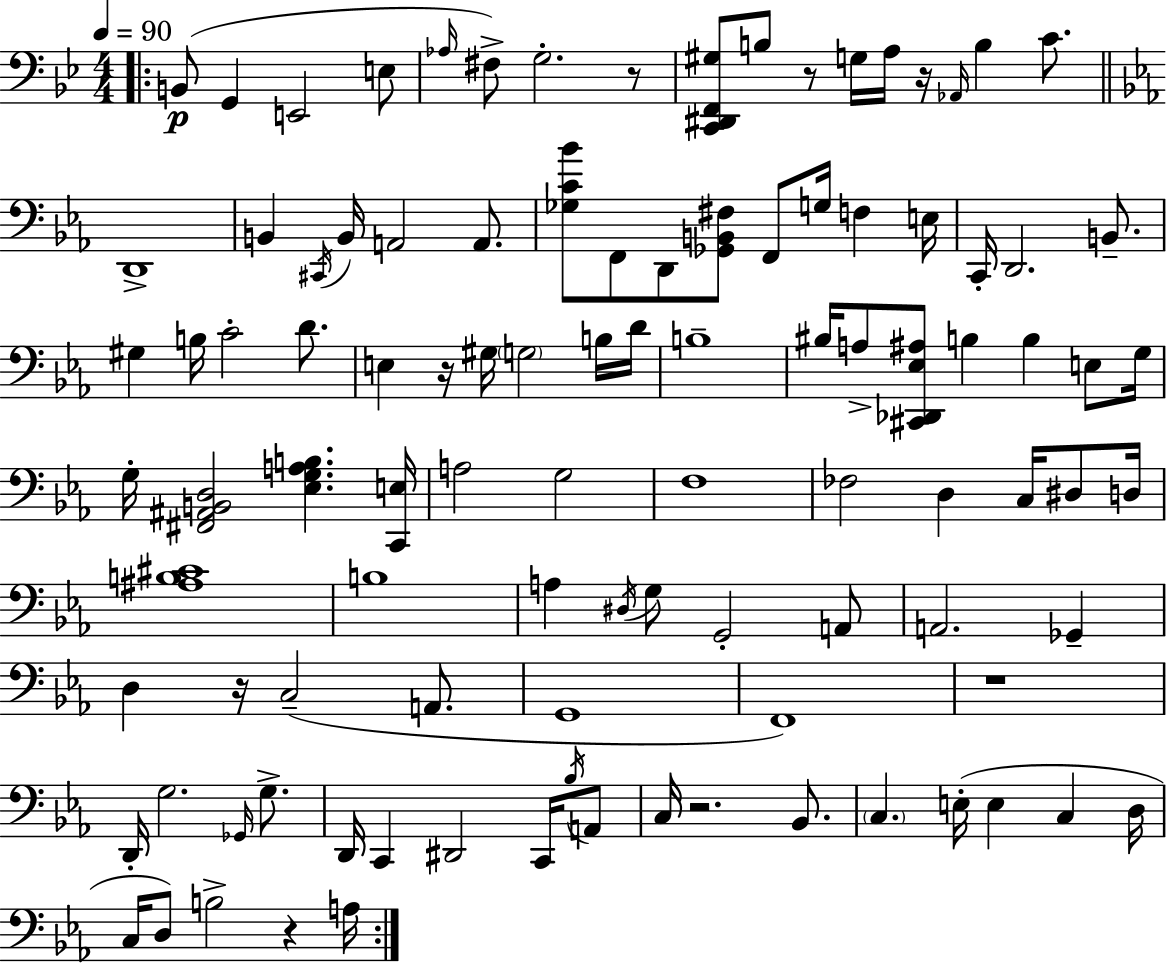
X:1
T:
M:4/4
L:1/8
Q:1/4=90
K:Gm clef=bass
|: (!p!=B,, G,,2 =E,,4 =E, | {_A,/2} !accent!^F,) .G,6 z | [C,,^D,,F,,^G,] =B, z =G,/2 A,/2 z/2 {_A,,/2} =B,2 C3/2 ||
K:Eb clef=bass
!accent!D,,8 | =B,,2 {/^C,,/2} =B,,/2 =A,,4 =A,,3/2 | [_G,CB] F,, D,, [_G,,=B,,^F,] =F,, =G,/2 =F,2 =E,/2 | .C,,/2 D,,6 !tenuto!=B,,3/2 |
^G,2 =B,/2 .C4 D3/2 | =E,2 z/2 ^G,/2 =G,4 =B,/2 D/2 | !tenuto!=B,8 | ^B,/2 !accent!=A, [^C,,_D,,E,^A,] =B,2 =B,2 =E, G,/2 |
.G,/2 [^F,,^A,,=B,,D,]4 [E,G,=A,=B,]3 [C,,=E,]/2 | =A,4 G,4 | F,8 | _F,4 D,2 C,/2 ^D, =D,/2 |
[^A,=B,^C]8 | =B,8 | =A,2 {/^D,/2} G, .G,,4 =A,, | =A,,6 !tenuto!_G,,2 |
D,2 z/2 (!tenuto!C,4 =A,,3/2 | G,,8 | F,,8) | z8 |
.D,,/2 G,6 {_G,,/2} !accent!=G,3/2 | D,,/2 C,,2 ^D,,4 C,,/2 {/B,/2} =A,, | C,/2 z6 B,,3/2 | C,3 (.=E,/2 =E,2 C,2 D,/2 |
C,/2 D,) !accent!=B,4 z2 =A,/2 :|